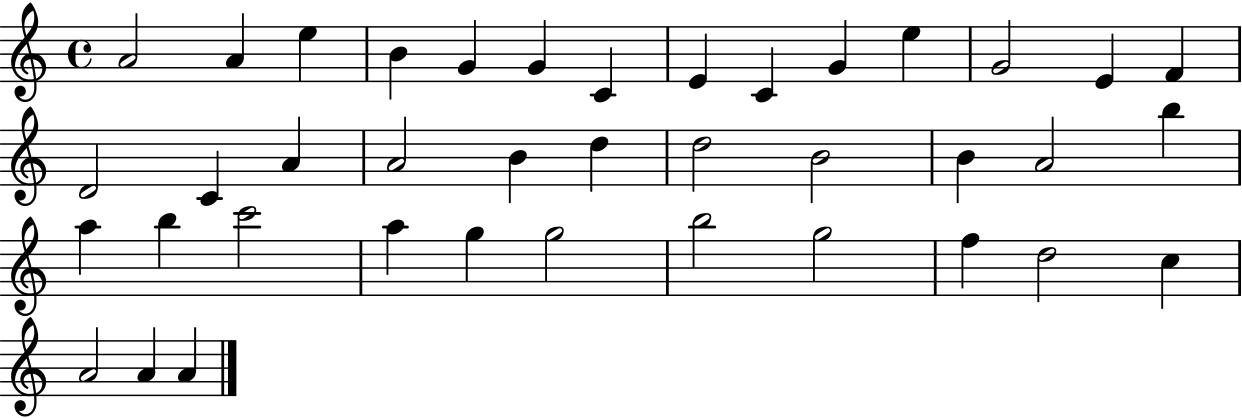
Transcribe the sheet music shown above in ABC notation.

X:1
T:
M:C
L:1/8
K:C
A4 A2 e2 | B2 G2 G2 C2 | E2 C2 G2 e2 | G4 E2 F2 |
D4 C2 A2 | A4 B2 d2 | d4 B4 | B2 A4 b2 |
a2 b2 c'4 | a2 g2 g4 | b4 g4 | f2 d4 c2 |
A4 A2 A2 |]